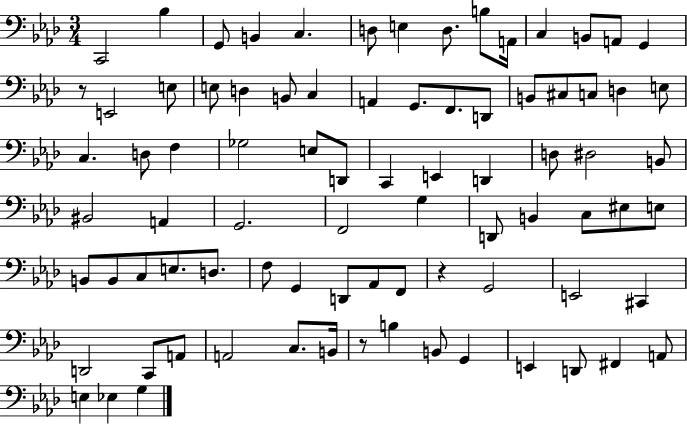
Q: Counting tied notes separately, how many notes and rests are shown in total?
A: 83